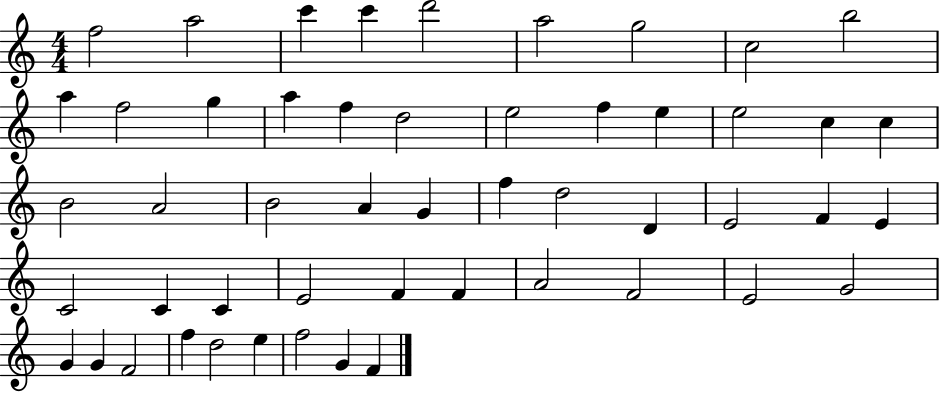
F5/h A5/h C6/q C6/q D6/h A5/h G5/h C5/h B5/h A5/q F5/h G5/q A5/q F5/q D5/h E5/h F5/q E5/q E5/h C5/q C5/q B4/h A4/h B4/h A4/q G4/q F5/q D5/h D4/q E4/h F4/q E4/q C4/h C4/q C4/q E4/h F4/q F4/q A4/h F4/h E4/h G4/h G4/q G4/q F4/h F5/q D5/h E5/q F5/h G4/q F4/q